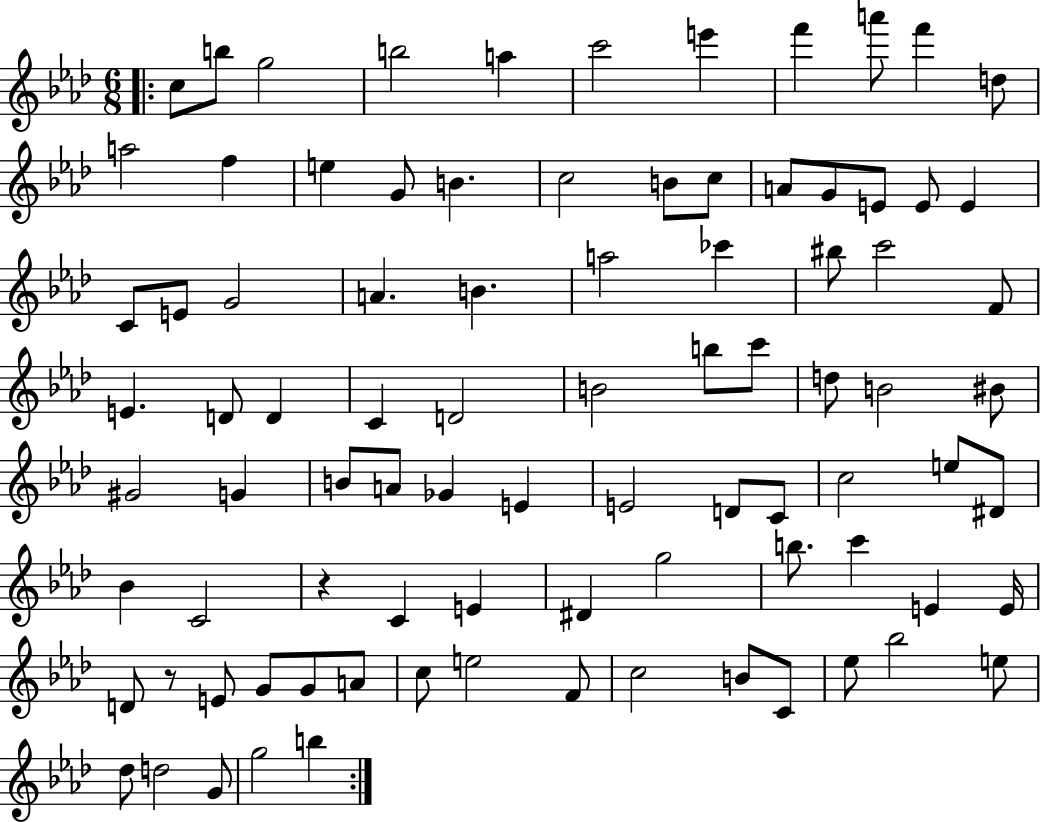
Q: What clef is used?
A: treble